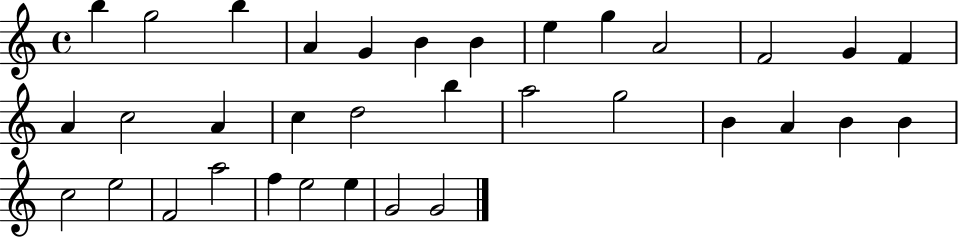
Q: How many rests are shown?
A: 0